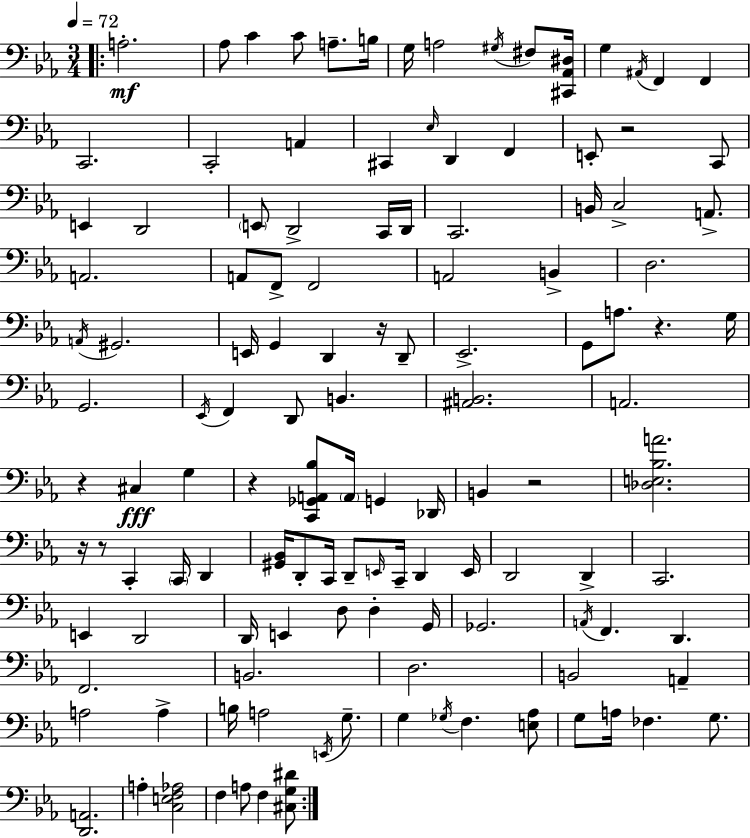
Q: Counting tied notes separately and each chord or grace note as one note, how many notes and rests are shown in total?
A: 125